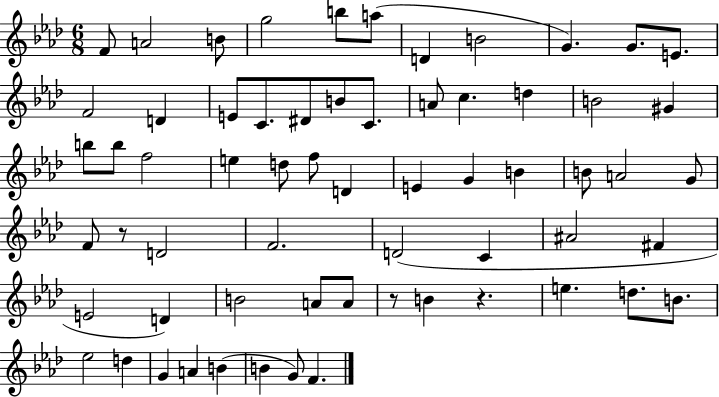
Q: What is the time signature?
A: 6/8